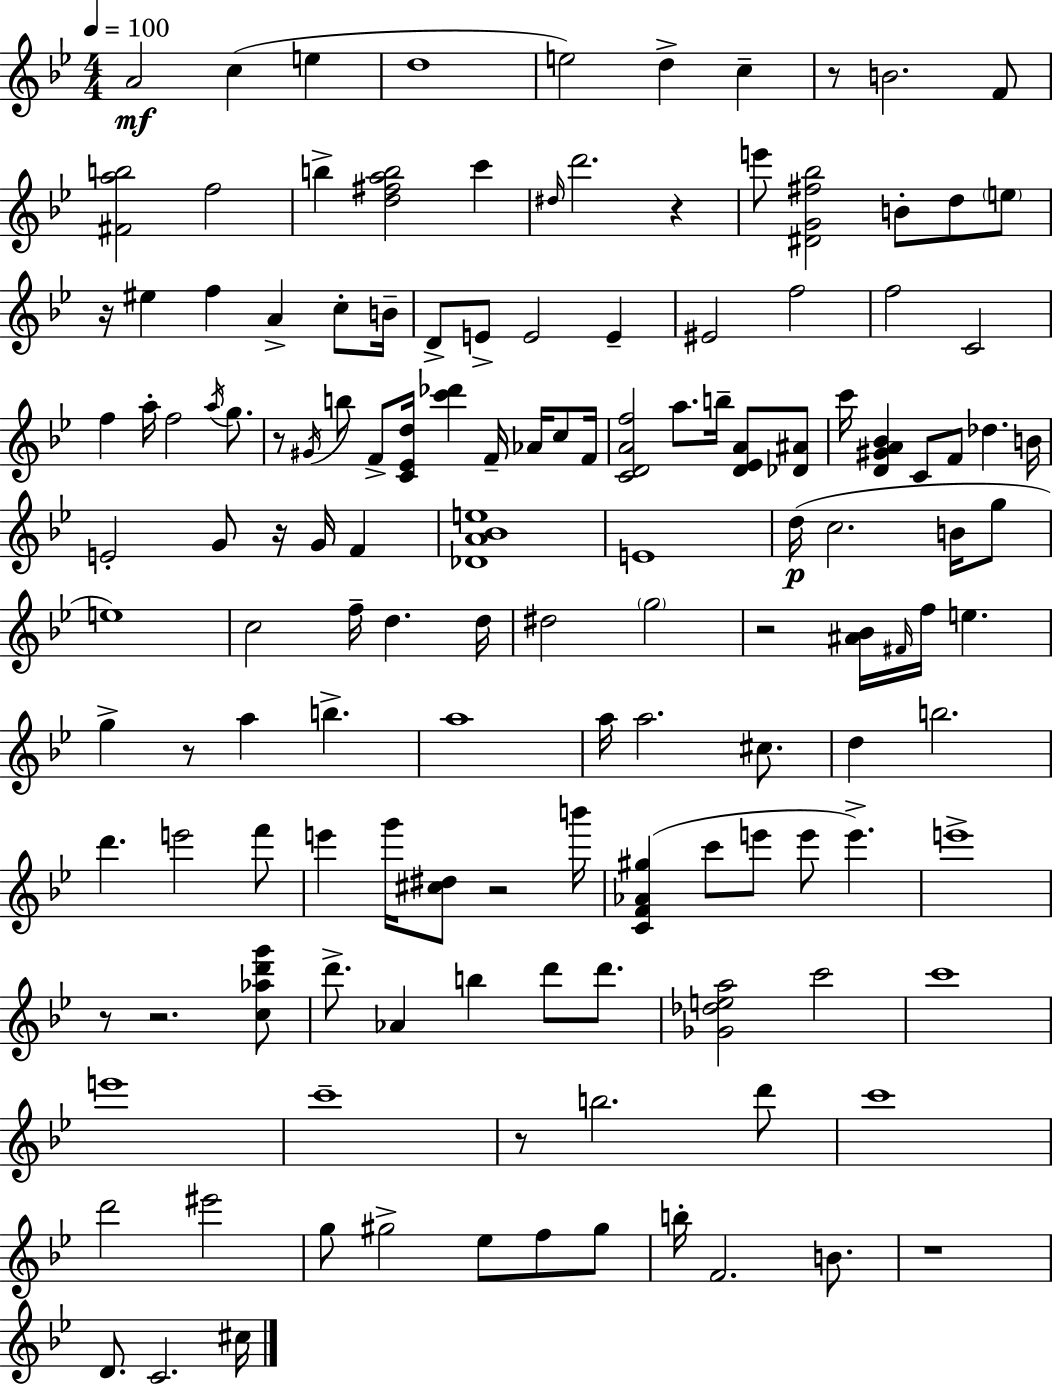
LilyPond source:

{
  \clef treble
  \numericTimeSignature
  \time 4/4
  \key bes \major
  \tempo 4 = 100
  a'2\mf c''4( e''4 | d''1 | e''2) d''4-> c''4-- | r8 b'2. f'8 | \break <fis' a'' b''>2 f''2 | b''4-> <d'' fis'' a'' b''>2 c'''4 | \grace { dis''16 } d'''2. r4 | e'''8 <dis' g' fis'' bes''>2 b'8-. d''8 \parenthesize e''8 | \break r16 eis''4 f''4 a'4-> c''8-. b'16-- | d'8-> e'8-> e'2 e'4-- | eis'2 f''2 | f''2 c'2 | \break f''4 a''16-. f''2 \acciaccatura { a''16 } g''8. | r8 \acciaccatura { gis'16 } b''8 f'8-> <c' ees' d''>16 <c''' des'''>4 f'16-- aes'16 c''8 f'16 | <c' d' a' f''>2 a''8. b''16-- <d' ees' a'>8 <des' ais'>8 | c'''16 <d' gis' a' bes'>4 c'8 f'8 des''4. b'16 | \break e'2-. g'8 r16 g'16 f'4 | <des' a' bes' e''>1 | e'1 | d''16(\p c''2. b'16 g''8 | \break e''1) | c''2 f''16-- d''4. d''16 | dis''2 \parenthesize g''2 | r2 <ais' bes'>16 \grace { fis'16 } f''16 e''4. | \break g''4-> r8 a''4 b''4.-> | a''1 | a''16 a''2. cis''8. | d''4 b''2. | \break d'''4. e'''2 f'''8 | e'''4 g'''16 <cis'' dis''>8 r2 b'''16 | <c' f' aes' gis''>4( c'''8 e'''8 e'''8 e'''4.->) | e'''1-> | \break r8 r2. <c'' aes'' d''' g'''>8 | d'''8.-> aes'4 b''4 d'''8 d'''8. | <ges' des'' e'' a''>2 c'''2 | c'''1 | \break e'''1 | c'''1-- | r8 b''2. d'''8 | c'''1 | \break d'''2 eis'''2 | g''8 gis''2-> ees''8 f''8 gis''8 | b''16-. f'2. b'8. | r1 | \break d'8. c'2. cis''16 | \bar "|."
}